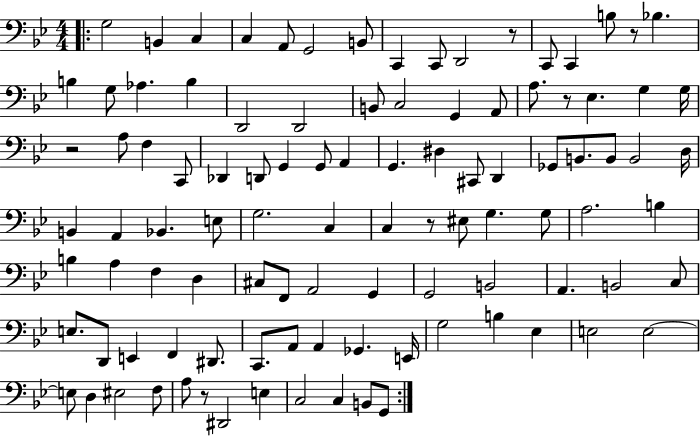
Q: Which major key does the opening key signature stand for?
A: Bb major